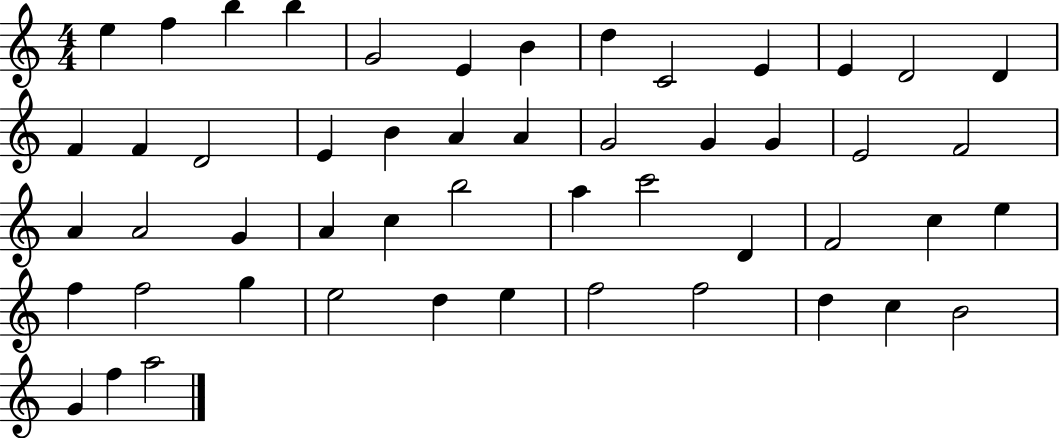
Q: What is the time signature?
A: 4/4